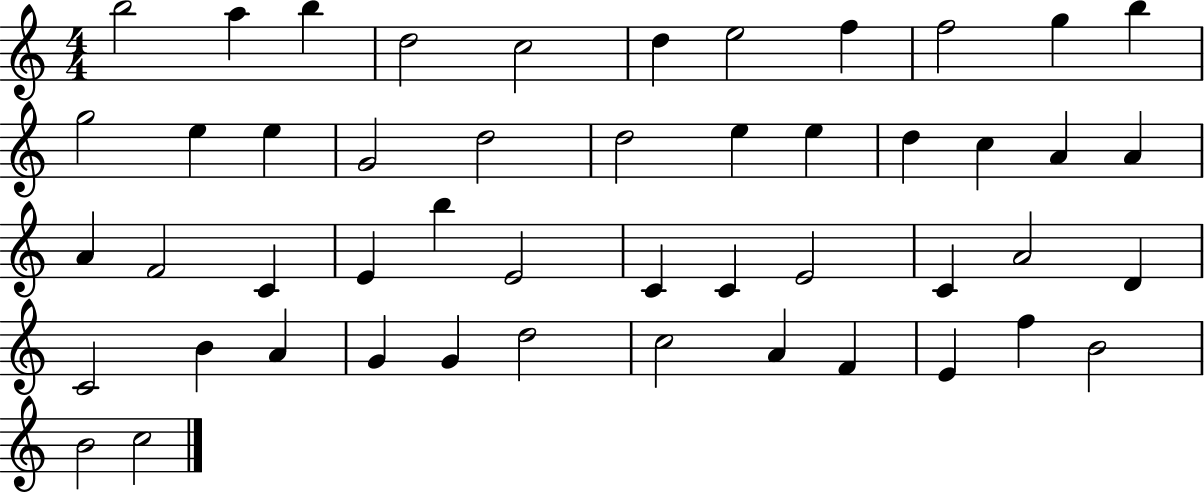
{
  \clef treble
  \numericTimeSignature
  \time 4/4
  \key c \major
  b''2 a''4 b''4 | d''2 c''2 | d''4 e''2 f''4 | f''2 g''4 b''4 | \break g''2 e''4 e''4 | g'2 d''2 | d''2 e''4 e''4 | d''4 c''4 a'4 a'4 | \break a'4 f'2 c'4 | e'4 b''4 e'2 | c'4 c'4 e'2 | c'4 a'2 d'4 | \break c'2 b'4 a'4 | g'4 g'4 d''2 | c''2 a'4 f'4 | e'4 f''4 b'2 | \break b'2 c''2 | \bar "|."
}